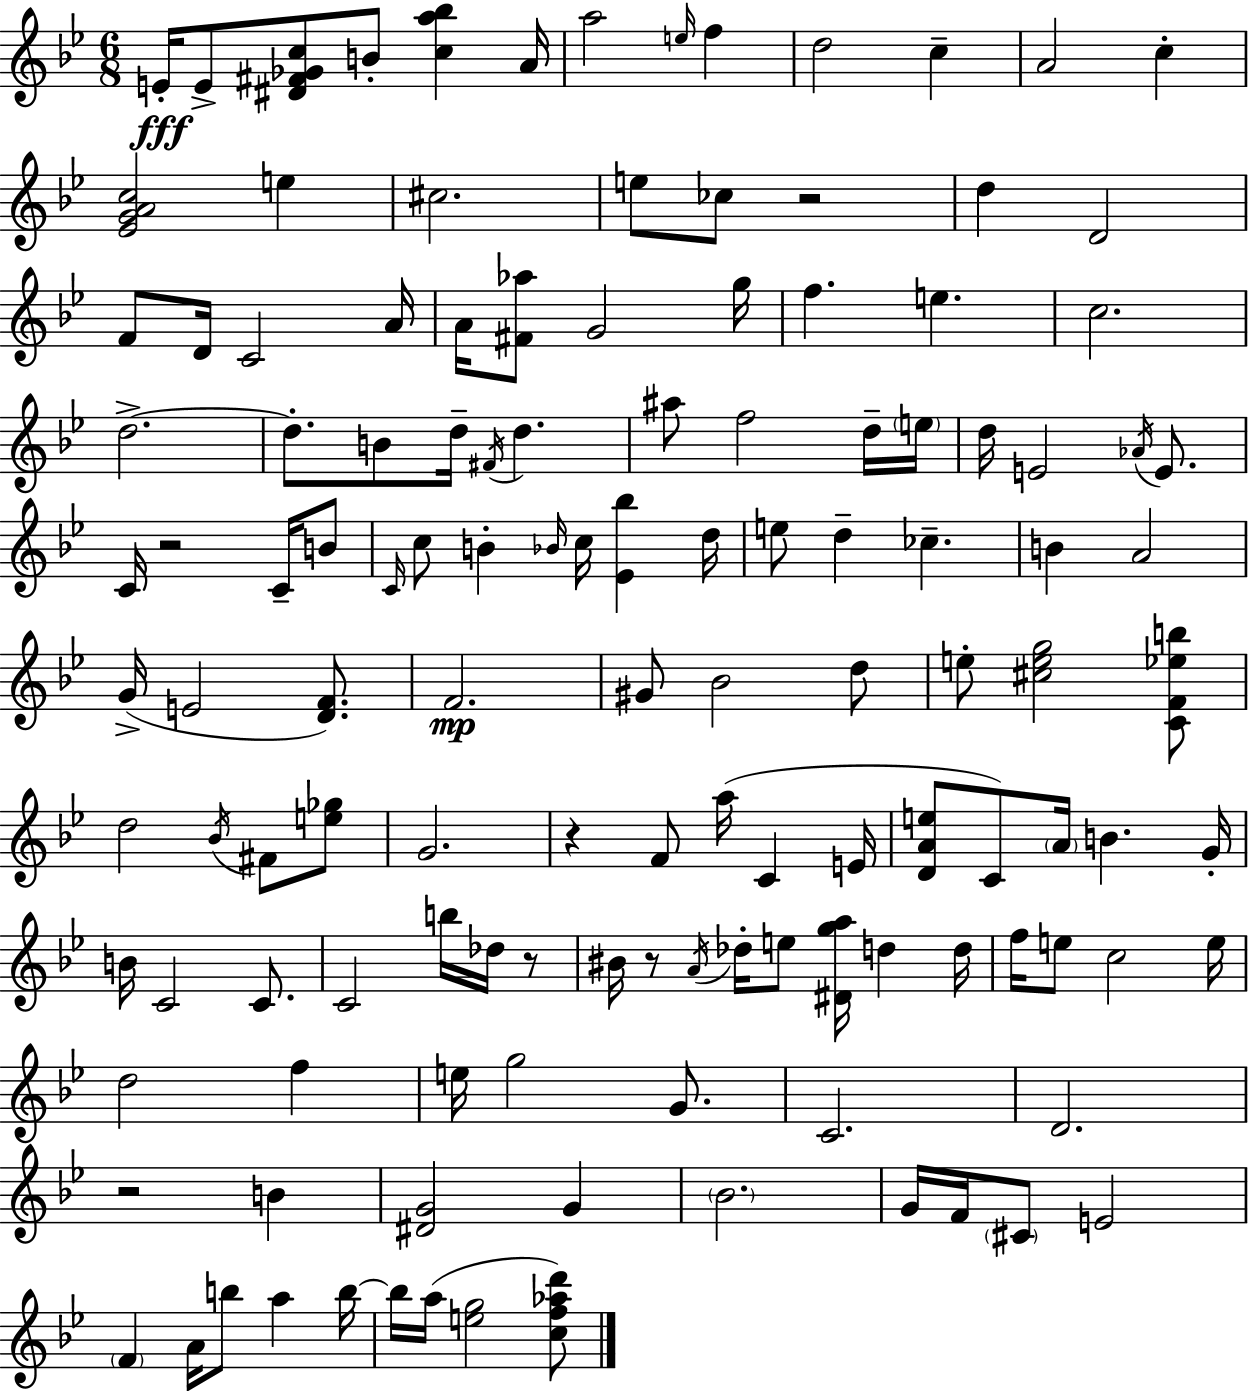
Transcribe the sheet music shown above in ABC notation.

X:1
T:
M:6/8
L:1/8
K:Gm
!fff!.=E/2 !accent!=E [^D^F_Gc] .=B [ca_b]2 A/2 | a4 {=e/2} f2 | d4 !tenuto!c2 | A4 .c2 |
[EGAc]4 =e2 | ^c6 | =e _c z4 | d2 D4 |
F D/2 C4 A/2 | A/2 [^F_a] G4 g/2 | f3 =e3 | c6 |
!accent!d6- | .d3/2 =B !tenuto!d/2 {/^F/2} d3 | ^a f4 !tenuto!d/2 =e/2 | d/2 =E4 {/_A/2} =E3/2 |
C/2 z4 !tenuto!C/2 =B | {C/2} c .=B2 {_B/2} c/2 [E_b]2 d/2 | =e !tenuto!d2 !tenuto!_c3 | =B2 A4 |
(!accent!G/2 =E4 [DF]3/2) | !mp!F6 | ^G B4 d | .=e [^c=eg]4 [=CF_e=b] |
d4 {/B/2} ^F [=e_g] | G6 | z2 F (a/2 C2 =E/2 | [DA=e] C) A/2 =B3 .G/2 |
=B/2 C4 C3/2 | C4 =b/2 _d/2 z | ^B/2 z {/A/2} ._d/2 =e [^Dga]/2 =d2 =d/2 | f/2 =e c4 =e/2 |
d4 f2 | =e/2 g4 G3/2 | C6 | D6 |
z4 =B2 | [^DG]4 G2 | B6 | G/2 F/2 ^C =E4 |
F2 A/2 =b a2 =b/2- | =b/2 (a/2 [=eg]4 [cf_ad']) |]